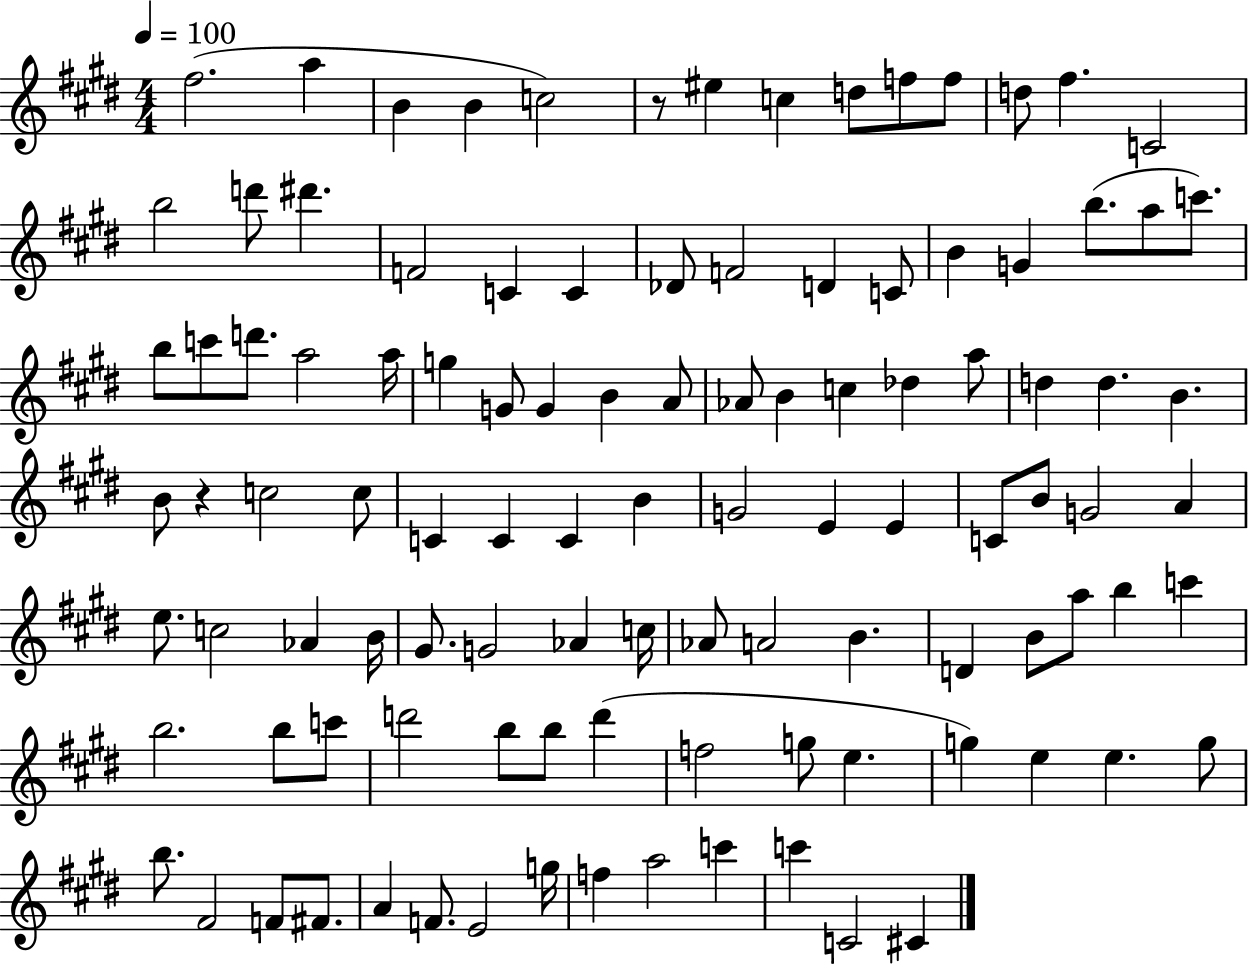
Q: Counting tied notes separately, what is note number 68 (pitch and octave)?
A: C5